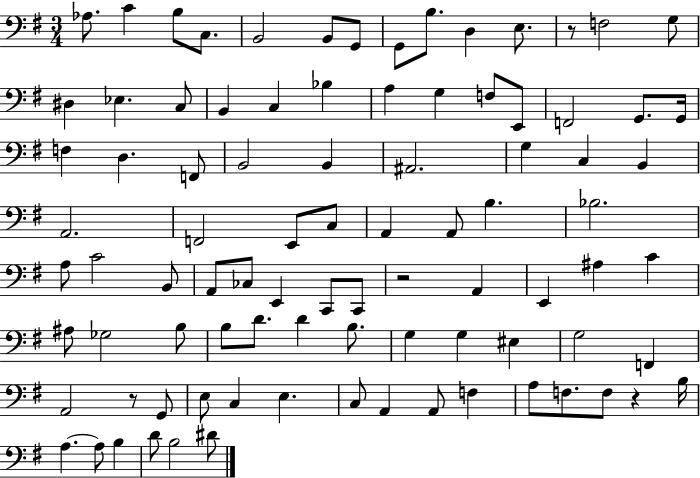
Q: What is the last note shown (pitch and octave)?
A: D#4